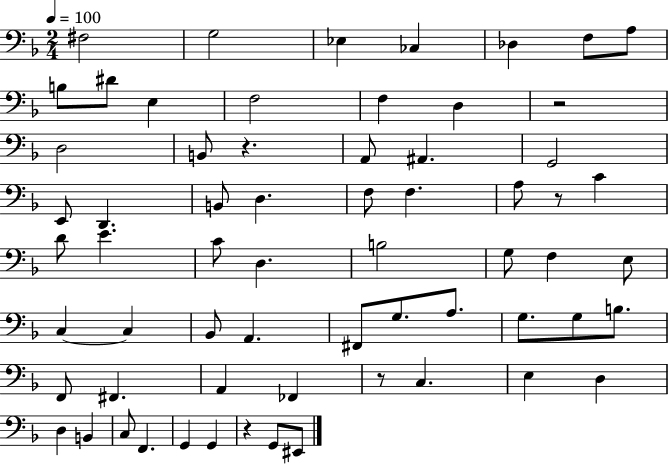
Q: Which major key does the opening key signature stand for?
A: F major